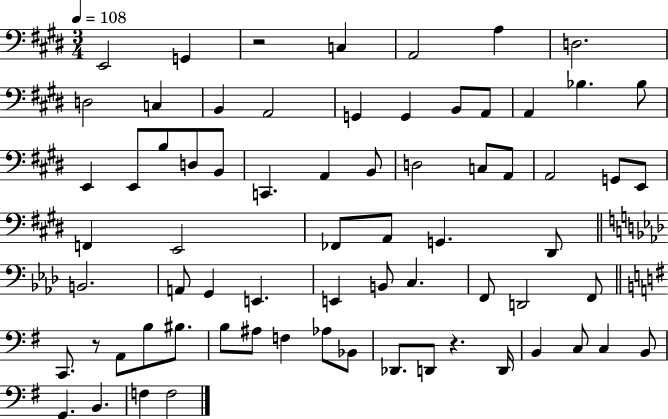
{
  \clef bass
  \numericTimeSignature
  \time 3/4
  \key e \major
  \tempo 4 = 108
  e,2 g,4 | r2 c4 | a,2 a4 | d2. | \break d2 c4 | b,4 a,2 | g,4 g,4 b,8 a,8 | a,4 bes4. bes8 | \break e,4 e,8 b8 d8 b,8 | c,4. a,4 b,8 | d2 c8 a,8 | a,2 g,8 e,8 | \break f,4 e,2 | fes,8 a,8 g,4. dis,8 | \bar "||" \break \key aes \major b,2. | a,8 g,4 e,4. | e,4 b,8 c4. | f,8 d,2 f,8 | \break \bar "||" \break \key e \minor c,8. r8 a,8 b8 bis8. | b8 ais8 f4 aes8 bes,8 | des,8. d,8 r4. d,16 | b,4 c8 c4 b,8 | \break g,4. b,4. | f4 f2 | \bar "|."
}